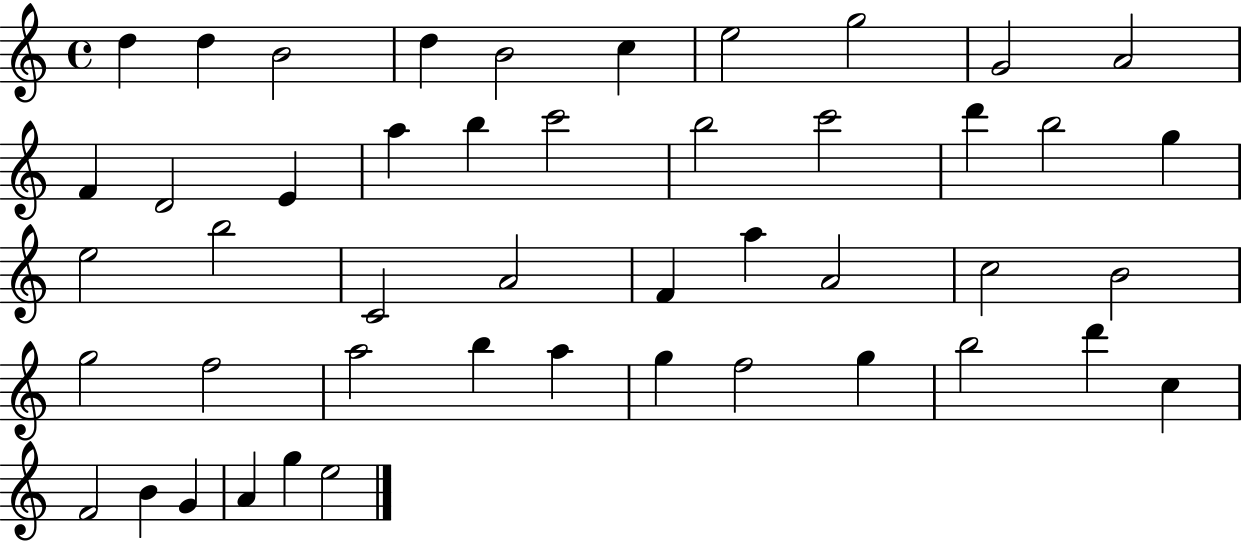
D5/q D5/q B4/h D5/q B4/h C5/q E5/h G5/h G4/h A4/h F4/q D4/h E4/q A5/q B5/q C6/h B5/h C6/h D6/q B5/h G5/q E5/h B5/h C4/h A4/h F4/q A5/q A4/h C5/h B4/h G5/h F5/h A5/h B5/q A5/q G5/q F5/h G5/q B5/h D6/q C5/q F4/h B4/q G4/q A4/q G5/q E5/h